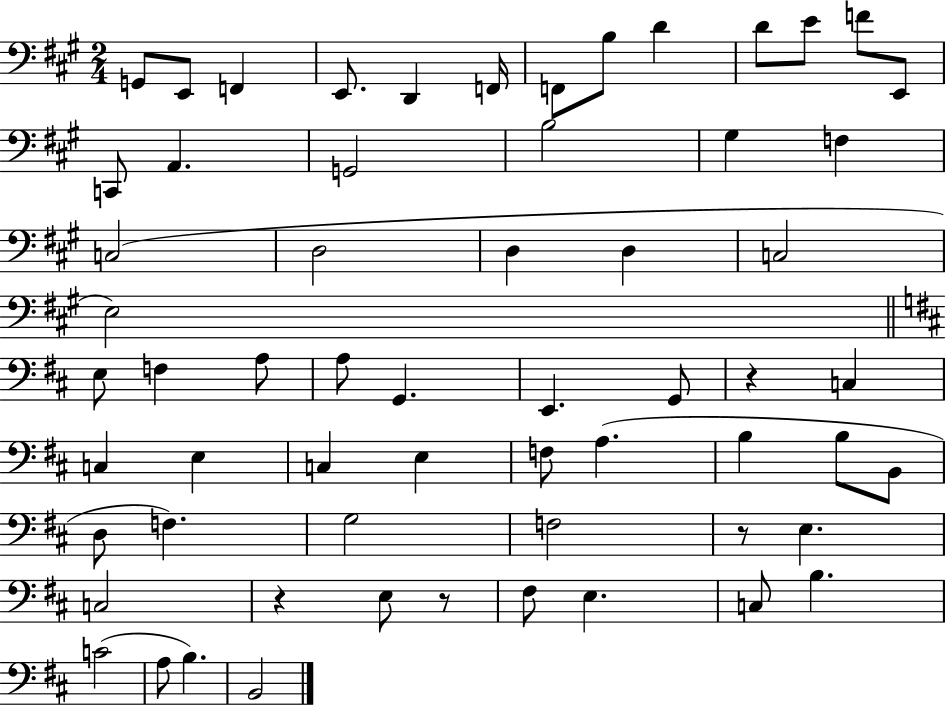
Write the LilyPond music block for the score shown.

{
  \clef bass
  \numericTimeSignature
  \time 2/4
  \key a \major
  g,8 e,8 f,4 | e,8. d,4 f,16 | f,8 b8 d'4 | d'8 e'8 f'8 e,8 | \break c,8 a,4. | g,2 | b2 | gis4 f4 | \break c2( | d2 | d4 d4 | c2 | \break e2) | \bar "||" \break \key d \major e8 f4 a8 | a8 g,4. | e,4. g,8 | r4 c4 | \break c4 e4 | c4 e4 | f8 a4.( | b4 b8 b,8 | \break d8 f4.) | g2 | f2 | r8 e4. | \break c2 | r4 e8 r8 | fis8 e4. | c8 b4. | \break c'2( | a8 b4.) | b,2 | \bar "|."
}